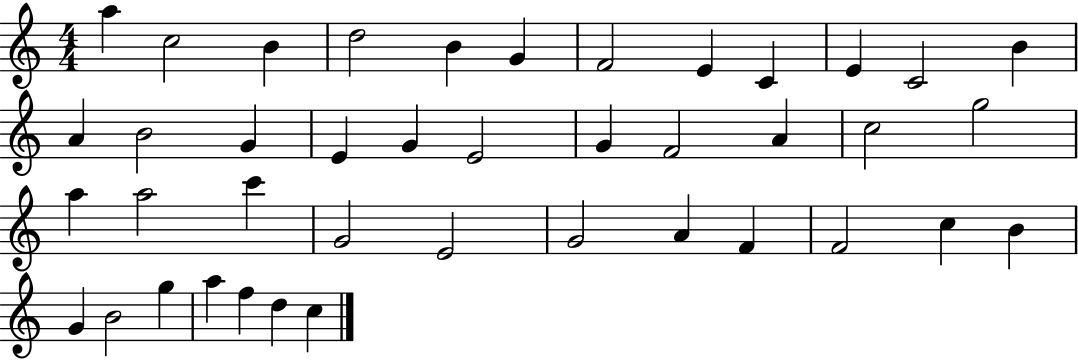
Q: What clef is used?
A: treble